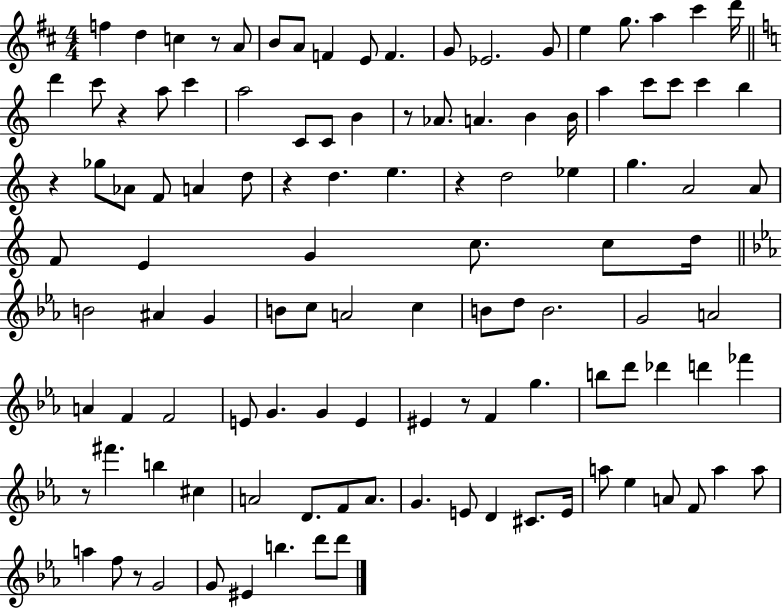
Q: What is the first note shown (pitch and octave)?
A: F5